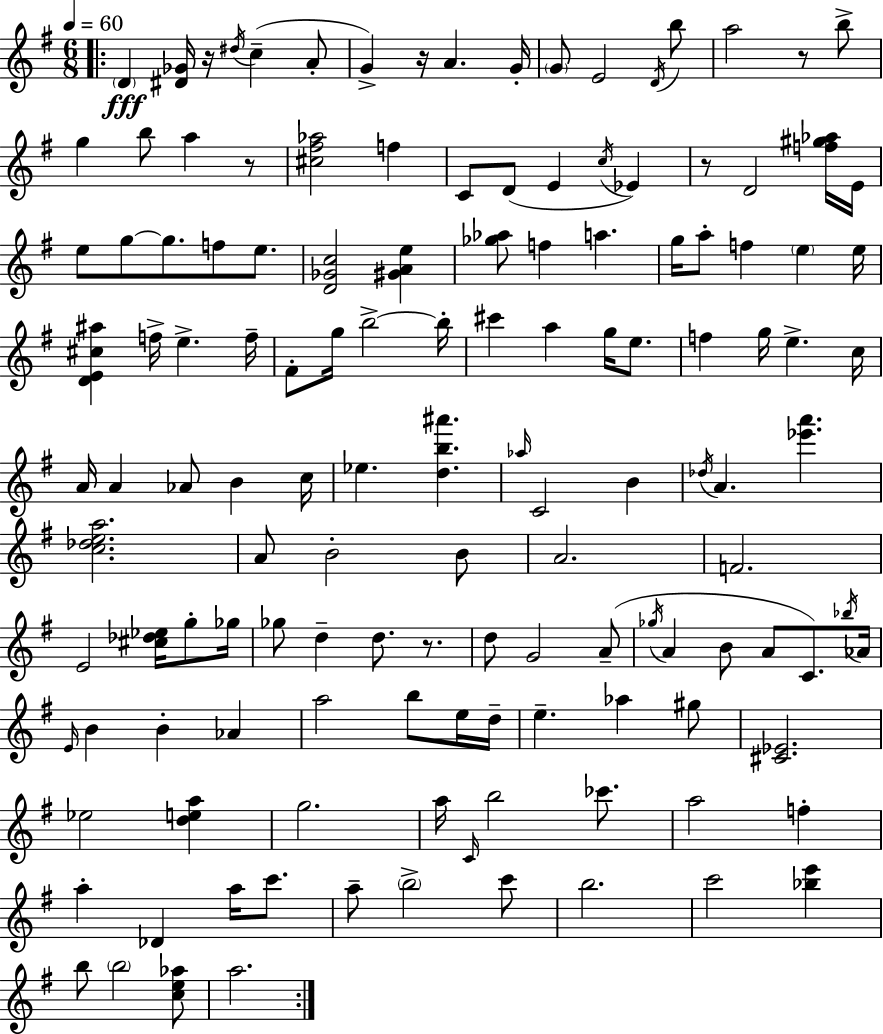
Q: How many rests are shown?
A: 6